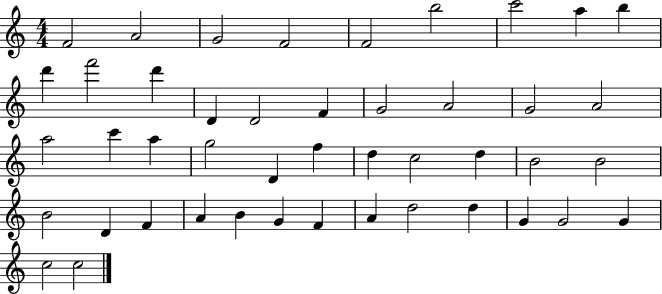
X:1
T:
M:4/4
L:1/8
K:C
F4 A4 | G4 F4 | F4 b4 | c'4 a2 b2 |
d'2 f'4 d'2 | D2 D4 F2 | G4 A4 | G4 A4 |
a4 c'2 a2 | g4 D2 f2 | d2 c4 d2 | B4 B4 |
B4 D2 F2 | A2 B2 G2 F2 | A2 d4 d2 | G2 G4 G2 |
c4 c4 |]